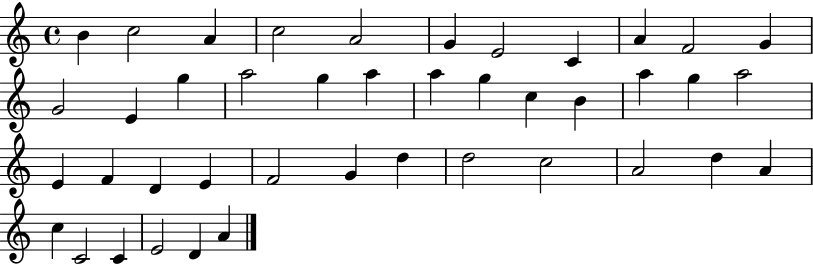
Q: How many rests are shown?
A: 0